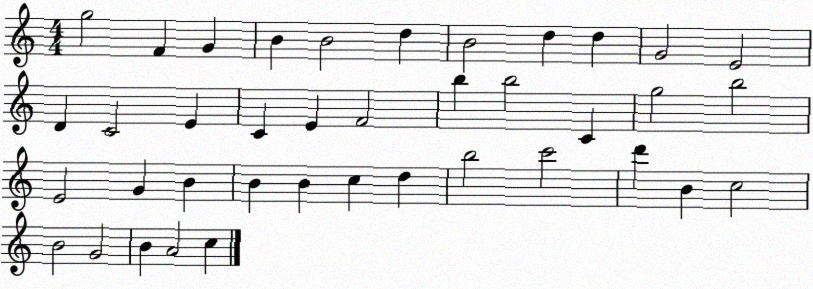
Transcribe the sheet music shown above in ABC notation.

X:1
T:
M:4/4
L:1/8
K:C
g4 F2 G2 | B2 B4 d2 | B4 d2 d2 | G4 E4 |
D2 C4 E2 | C2 E2 F4 | b2 b4 C2 | g4 b4 |
E4 G2 B2 | B2 B2 c2 d2 | b4 c'4 | d'2 B2 c4 |
B4 G4 | B2 A4 c2 |]